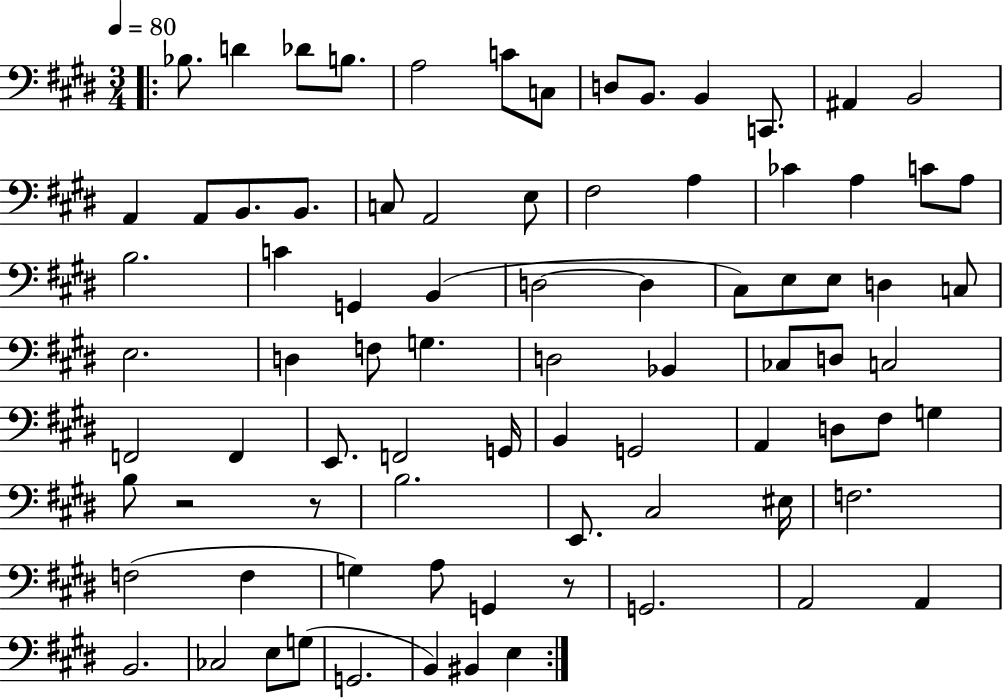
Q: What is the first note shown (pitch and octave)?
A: Bb3